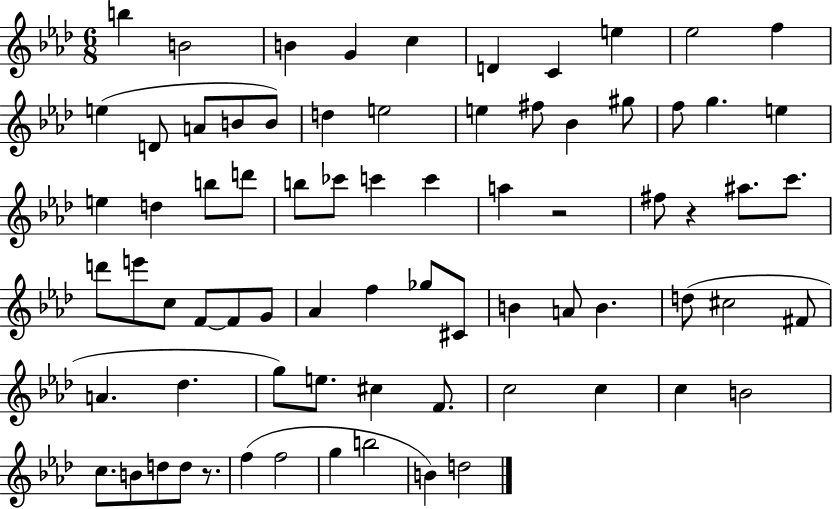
{
  \clef treble
  \numericTimeSignature
  \time 6/8
  \key aes \major
  b''4 b'2 | b'4 g'4 c''4 | d'4 c'4 e''4 | ees''2 f''4 | \break e''4( d'8 a'8 b'8 b'8) | d''4 e''2 | e''4 fis''8 bes'4 gis''8 | f''8 g''4. e''4 | \break e''4 d''4 b''8 d'''8 | b''8 ces'''8 c'''4 c'''4 | a''4 r2 | fis''8 r4 ais''8. c'''8. | \break d'''8 e'''8 c''8 f'8~ f'8 g'8 | aes'4 f''4 ges''8 cis'8 | b'4 a'8 b'4. | d''8( cis''2 fis'8 | \break a'4. des''4. | g''8) e''8. cis''4 f'8. | c''2 c''4 | c''4 b'2 | \break c''8. b'8 d''8 d''8 r8. | f''4( f''2 | g''4 b''2 | b'4) d''2 | \break \bar "|."
}